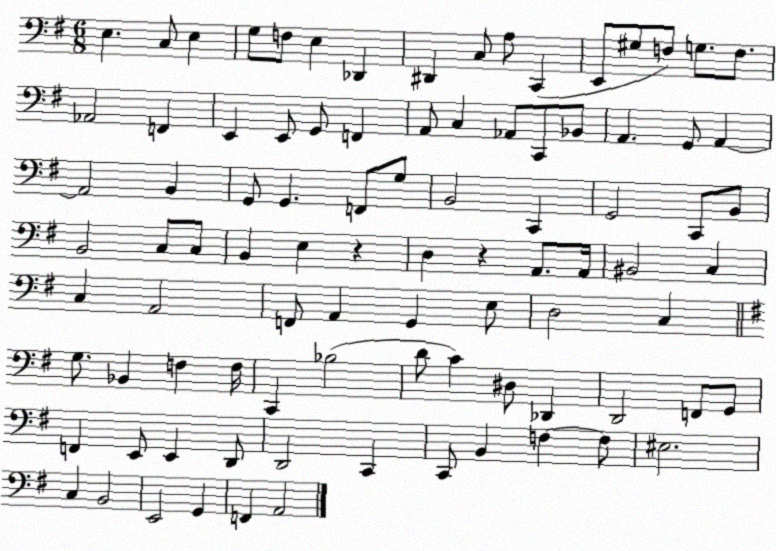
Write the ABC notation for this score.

X:1
T:
M:6/8
L:1/8
K:G clef=bass
E,3 C, E,2 | G, =F, E,2 _D,,2 | ^D,,2 C, A, (C,,2 | E,, ^G, =F,) =G,3/2 =F,3/2 |
_A,,4 =F,,2 | E,,2 E,, G,, =F,,2 | A,, C,2 _A,, C,, _B,, | A,,3 G,, A,,2- |
A,,4 B,,2 | G,, G,,3 =F,, G, | B,,4 C,,2 | G,,4 C,, B,, |
B,,4 C, C, | B,,2 E,2 z2 | D,2 z2 A,,3/2 A,,/2 | ^B,,4 C,2 |
C,2 A,,4 | =F,, A,,2 G,,2 E, | D,4 C,2 ||
K:G clef=bass
G,3/2 _B,,2 =F,2 =F,/2 | C,,2 (_B,4 | D C2) ^D, _D,,2 | D,,4 =F,, G,, |
=F,,2 E,, E,,2 D,, | D,,4 C,,2 | C,, B,,2 =F,2- =F, | ^E,6 |
C,2 B,,4 | E,,4 G,,2 | =F,,2 A,,4 |]